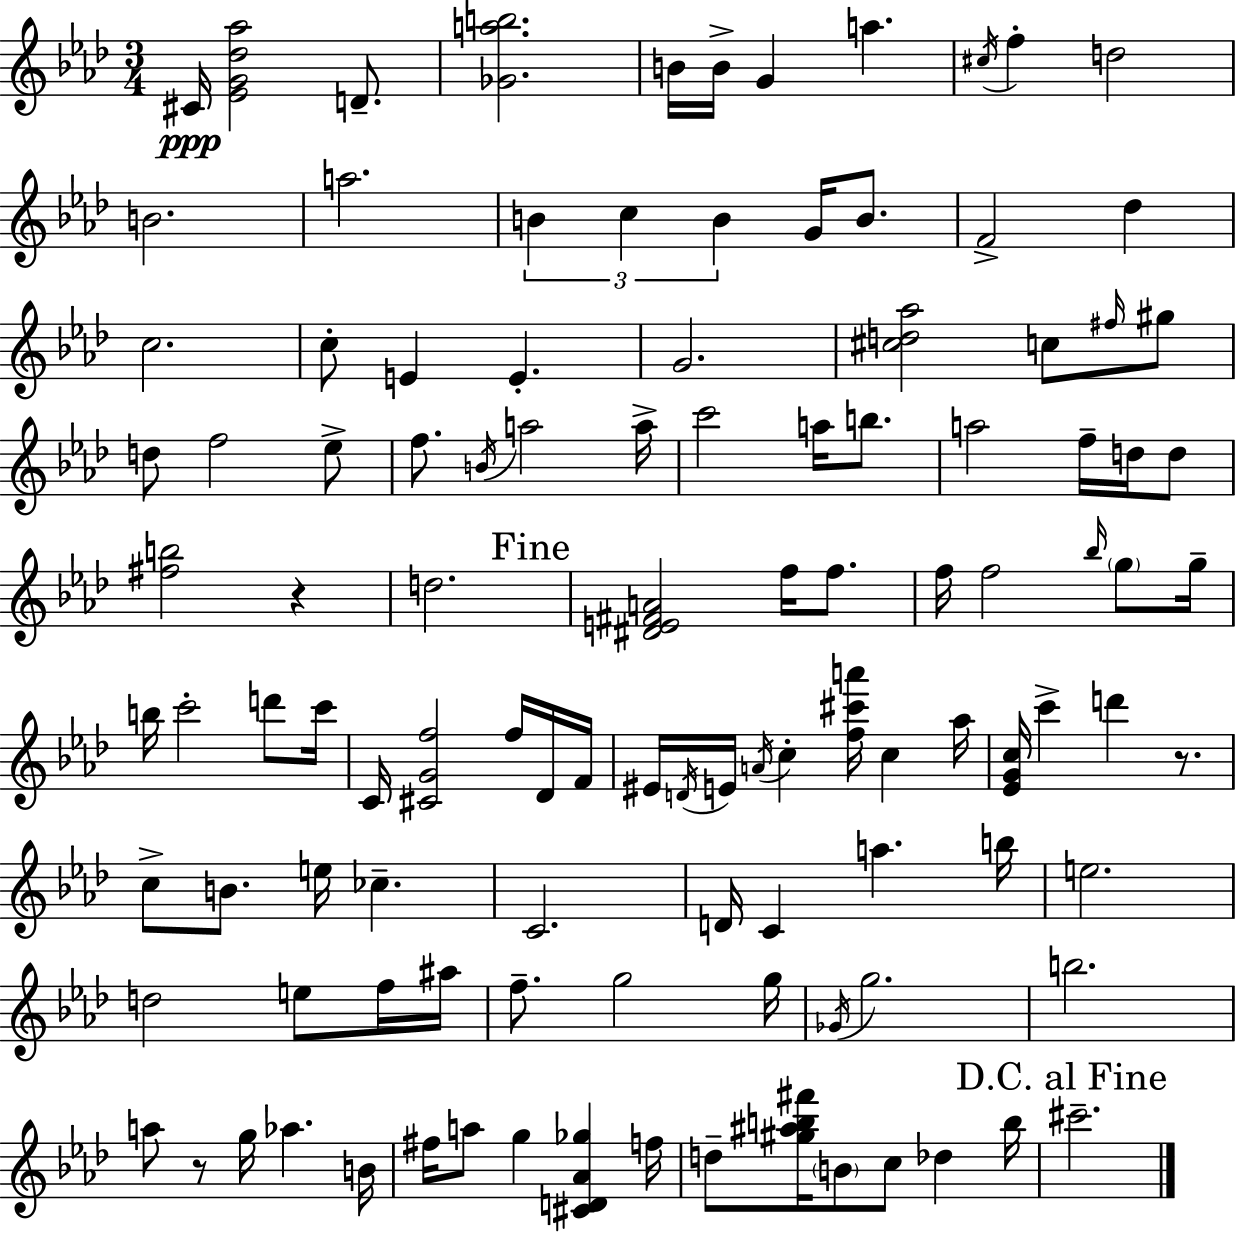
{
  \clef treble
  \numericTimeSignature
  \time 3/4
  \key aes \major
  cis'16\ppp <ees' g' des'' aes''>2 d'8.-- | <ges' a'' b''>2. | b'16 b'16-> g'4 a''4. | \acciaccatura { cis''16 } f''4-. d''2 | \break b'2. | a''2. | \tuplet 3/2 { b'4 c''4 b'4 } g'16 b'8. | f'2-> des''4 | \break c''2. | c''8-. e'4 e'4.-. | g'2. | <cis'' d'' aes''>2 c''8 \grace { fis''16 } gis''8 | \break d''8 f''2 ees''8-> | f''8. \acciaccatura { b'16 } a''2 a''16-> | c'''2 a''16 b''8. | a''2 f''16-- d''16 d''8 | \break <fis'' b''>2 r4 | d''2. | \once \override Score.RehearsalMark.break-visibility = #begin-of-line-invisible \once \override Score.RehearsalMark.self-alignment-X = #RIGHT \mark "Fine" <dis' e' fis' a'>2 f''16 f''8. | f''16 f''2 \grace { bes''16 } \parenthesize g''8 g''16-- | \break b''16 c'''2-. d'''8 c'''16 | c'16 <cis' g' f''>2 f''16 des'16 f'16 | eis'16 \acciaccatura { d'16 } e'16 \acciaccatura { a'16 } c''4-. <f'' cis''' a'''>16 c''4 aes''16 | <ees' g' c''>16 c'''4-> d'''4 r8. | \break c''8-> b'8. e''16 ces''4.-- | c'2. | d'16 c'4 a''4. b''16 | e''2. | \break d''2 e''8 f''16 ais''16 | f''8.-- g''2 g''16 | \acciaccatura { ges'16 } g''2. | b''2. | \break a''8 r8 g''16 aes''4. b'16 | fis''16 a''8 g''4 <cis' d' aes' ges''>4 f''16 | d''8-- <gis'' ais'' b'' fis'''>16 \parenthesize b'8 c''8 des''4 b''16 | cis'''2.-- | \break \once \override Score.RehearsalMark.break-visibility = #begin-of-line-invisible \once \override Score.RehearsalMark.self-alignment-X = #RIGHT \mark "D.C. al Fine" \bar "|."
}